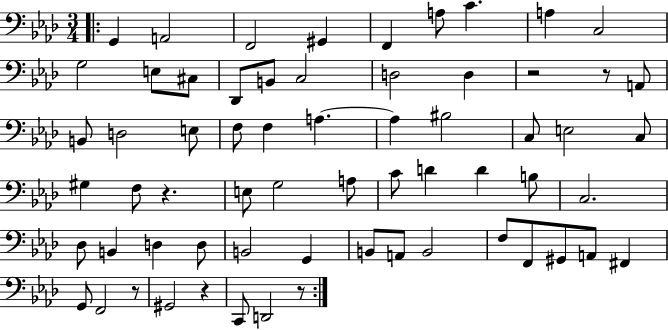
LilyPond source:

{
  \clef bass
  \numericTimeSignature
  \time 3/4
  \key aes \major
  \repeat volta 2 { \bar ".|:" g,4 a,2 | f,2 gis,4 | f,4 a8 c'4. | a4 c2 | \break g2 e8 cis8 | des,8 b,8 c2 | d2 d4 | r2 r8 a,8 | \break b,8 d2 e8 | f8 f4 a4.~ | a4 bis2 | c8 e2 c8 | \break gis4 f8 r4. | e8 g2 a8 | c'8 d'4 d'4 b8 | c2. | \break des8 b,4 d4 d8 | b,2 g,4 | b,8 a,8 b,2 | f8 f,8 gis,8 a,8 fis,4 | \break g,8 f,2 r8 | gis,2 r4 | c,8 d,2 r8 | }
}